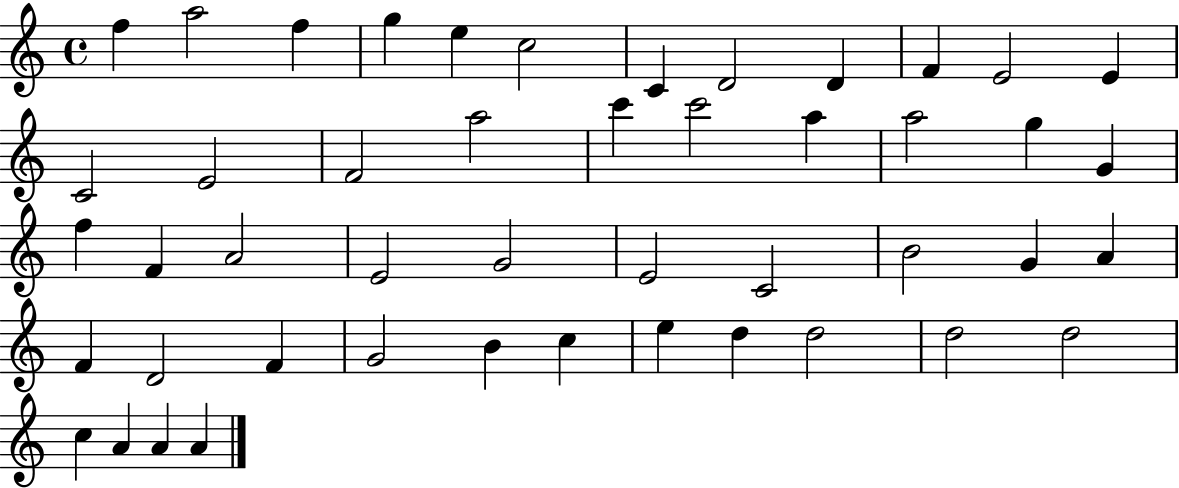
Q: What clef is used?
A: treble